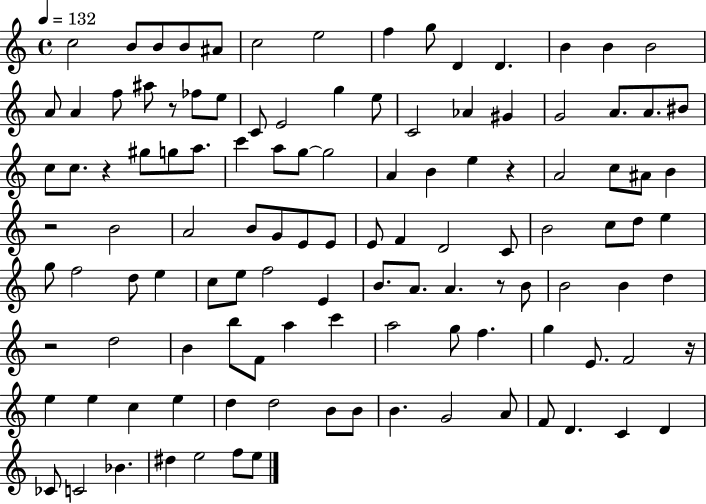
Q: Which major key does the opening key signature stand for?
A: C major